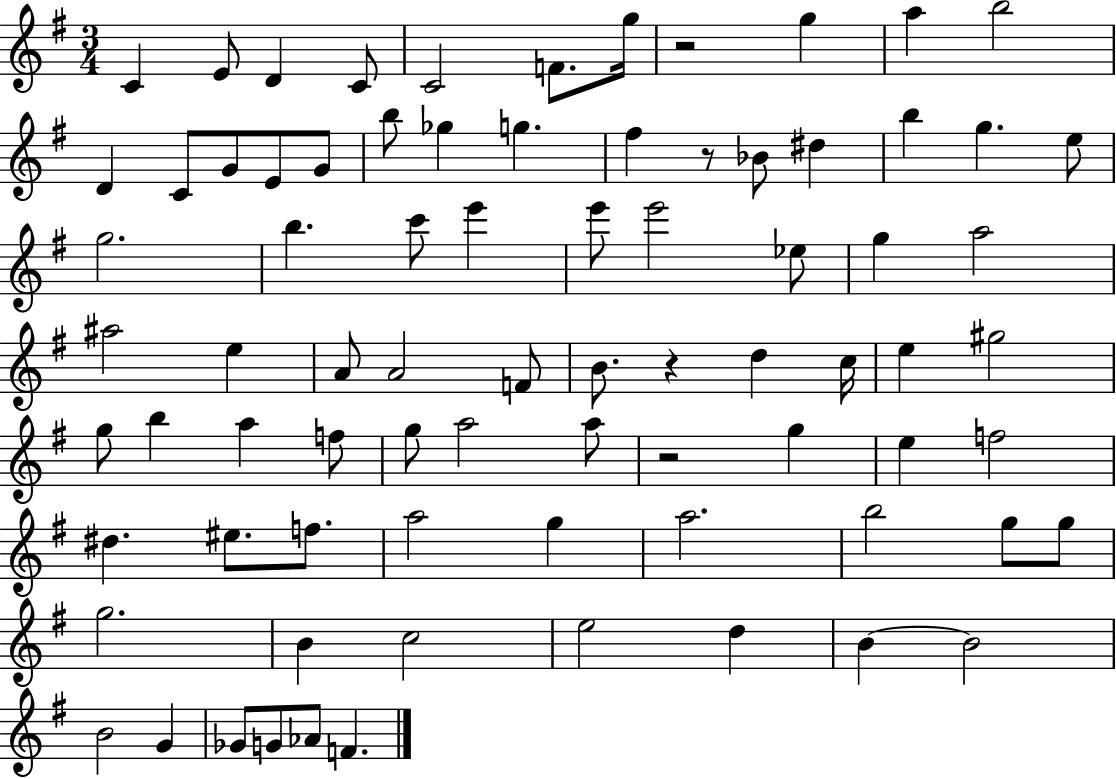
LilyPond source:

{
  \clef treble
  \numericTimeSignature
  \time 3/4
  \key g \major
  c'4 e'8 d'4 c'8 | c'2 f'8. g''16 | r2 g''4 | a''4 b''2 | \break d'4 c'8 g'8 e'8 g'8 | b''8 ges''4 g''4. | fis''4 r8 bes'8 dis''4 | b''4 g''4. e''8 | \break g''2. | b''4. c'''8 e'''4 | e'''8 e'''2 ees''8 | g''4 a''2 | \break ais''2 e''4 | a'8 a'2 f'8 | b'8. r4 d''4 c''16 | e''4 gis''2 | \break g''8 b''4 a''4 f''8 | g''8 a''2 a''8 | r2 g''4 | e''4 f''2 | \break dis''4. eis''8. f''8. | a''2 g''4 | a''2. | b''2 g''8 g''8 | \break g''2. | b'4 c''2 | e''2 d''4 | b'4~ b'2 | \break b'2 g'4 | ges'8 g'8 aes'8 f'4. | \bar "|."
}